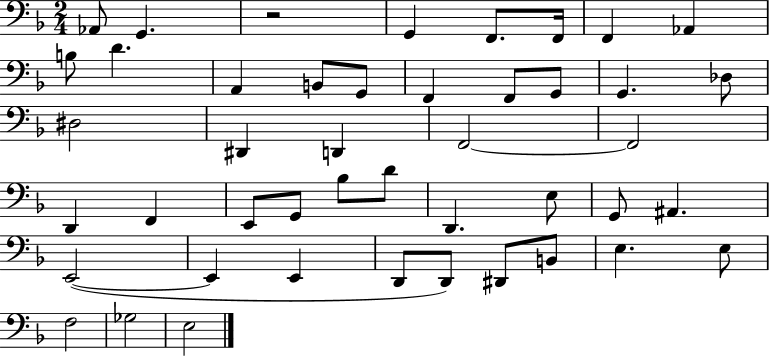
{
  \clef bass
  \numericTimeSignature
  \time 2/4
  \key f \major
  aes,8 g,4. | r2 | g,4 f,8. f,16 | f,4 aes,4 | \break b8 d'4. | a,4 b,8 g,8 | f,4 f,8 g,8 | g,4. des8 | \break dis2 | dis,4 d,4 | f,2~ | f,2 | \break d,4 f,4 | e,8 g,8 bes8 d'8 | d,4. e8 | g,8 ais,4. | \break e,2~( | e,4 e,4 | d,8 d,8) dis,8 b,8 | e4. e8 | \break f2 | ges2 | e2 | \bar "|."
}